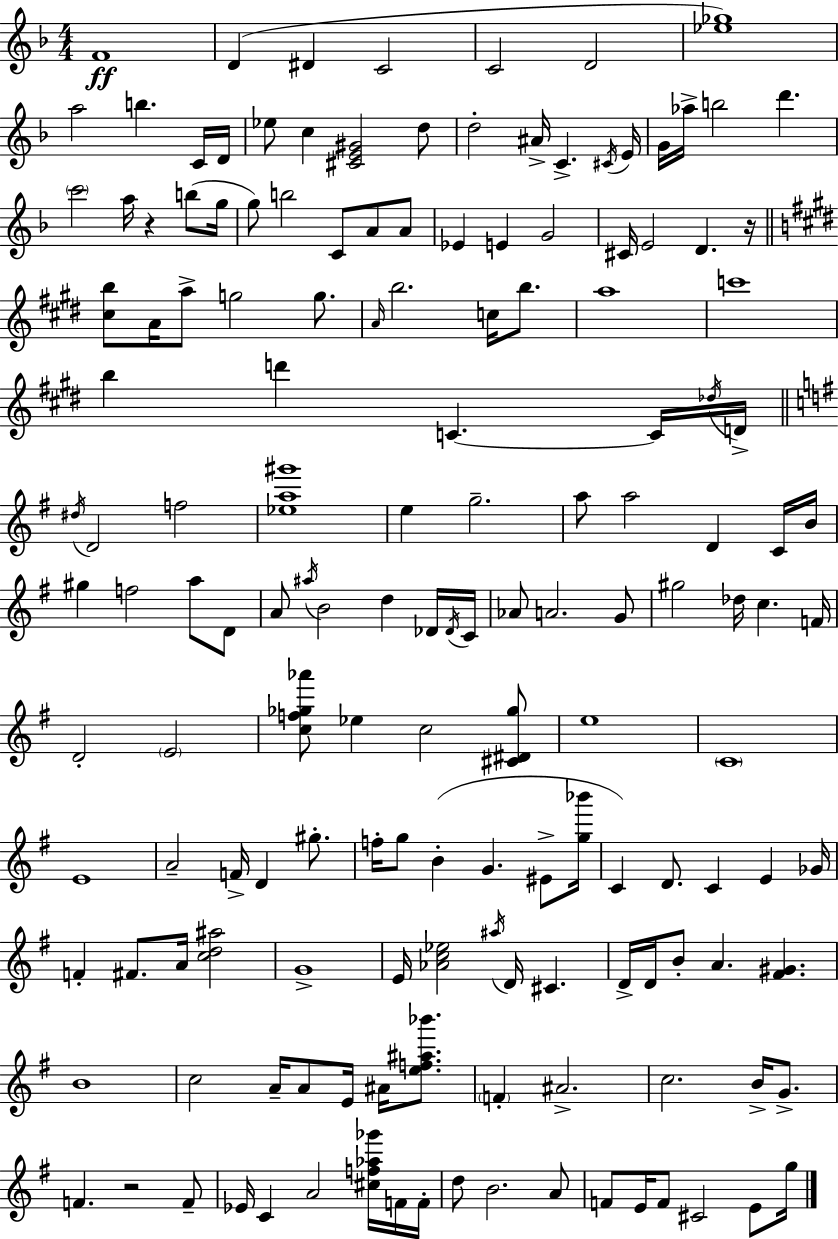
F4/w D4/q D#4/q C4/h C4/h D4/h [Eb5,Gb5]/w A5/h B5/q. C4/s D4/s Eb5/e C5/q [C#4,E4,G#4]/h D5/e D5/h A#4/s C4/q. {C#4/s} E4/s G4/s Ab5/s B5/h D6/q. C6/h A5/s R/q B5/e G5/s G5/e B5/h C4/e A4/e A4/e Eb4/q E4/q G4/h C#4/s E4/h D4/q. R/s [C#5,B5]/e A4/s A5/e G5/h G5/e. {A4/s} B5/h. C5/s B5/e. A5/w C6/w B5/q D6/q C4/q. C4/s {Db5/s} D4/s {D#5/s} D4/h F5/h [Eb5,A5,G#6]/w E5/q G5/h. A5/e A5/h D4/q C4/s B4/s G#5/q F5/h A5/e D4/e A4/e {A#5/s} B4/h D5/q Db4/s {Db4/s} C4/s Ab4/e A4/h. G4/e G#5/h Db5/s C5/q. F4/s D4/h E4/h [C5,F5,Gb5,Ab6]/e Eb5/q C5/h [C#4,D#4,Gb5]/e E5/w C4/w E4/w A4/h F4/s D4/q G#5/e. F5/s G5/e B4/q G4/q. E#4/e [G5,Bb6]/s C4/q D4/e. C4/q E4/q Gb4/s F4/q F#4/e. A4/s [C5,D5,A#5]/h G4/w E4/s [Ab4,C5,Eb5]/h {A#5/s} D4/s C#4/q. D4/s D4/s B4/e A4/q. [F#4,G#4]/q. B4/w C5/h A4/s A4/e E4/s A#4/s [E5,F5,A#5,Bb6]/e. F4/q A#4/h. C5/h. B4/s G4/e. F4/q. R/h F4/e Eb4/s C4/q A4/h [C#5,F5,Ab5,Gb6]/s F4/s F4/s D5/e B4/h. A4/e F4/e E4/s F4/e C#4/h E4/e G5/s